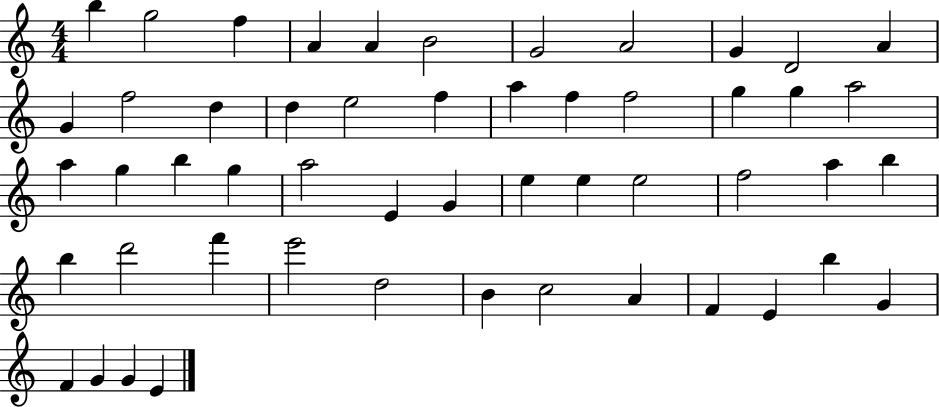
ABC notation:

X:1
T:
M:4/4
L:1/8
K:C
b2 g4 f2 | A2 A2 B4 | G4 A4 | G2 D4 A2 |
G2 f4 d2 | d2 e4 f2 | a2 f2 f4 | g2 g2 a4 |
a2 g2 b2 g2 | a4 E2 G2 | e2 e2 e4 | f4 a2 b2 |
b2 d'4 f'2 | e'4 d4 | B2 c4 A2 | F2 E2 b2 G2 |
F2 G2 G2 E2 |]